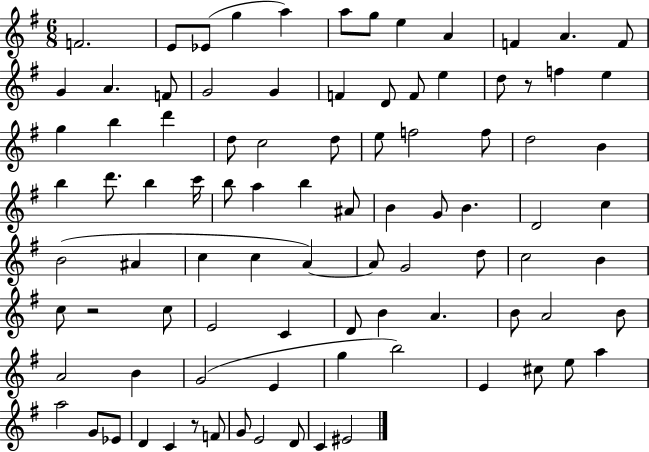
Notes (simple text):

F4/h. E4/e Eb4/e G5/q A5/q A5/e G5/e E5/q A4/q F4/q A4/q. F4/e G4/q A4/q. F4/e G4/h G4/q F4/q D4/e F4/e E5/q D5/e R/e F5/q E5/q G5/q B5/q D6/q D5/e C5/h D5/e E5/e F5/h F5/e D5/h B4/q B5/q D6/e. B5/q C6/s B5/e A5/q B5/q A#4/e B4/q G4/e B4/q. D4/h C5/q B4/h A#4/q C5/q C5/q A4/q A4/e G4/h D5/e C5/h B4/q C5/e R/h C5/e E4/h C4/q D4/e B4/q A4/q. B4/e A4/h B4/e A4/h B4/q G4/h E4/q G5/q B5/h E4/q C#5/e E5/e A5/q A5/h G4/e Eb4/e D4/q C4/q R/e F4/e G4/e E4/h D4/e C4/q E#4/h